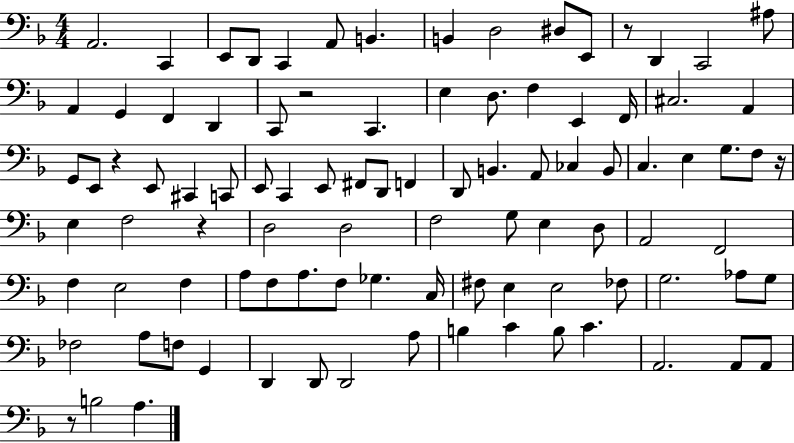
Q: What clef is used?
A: bass